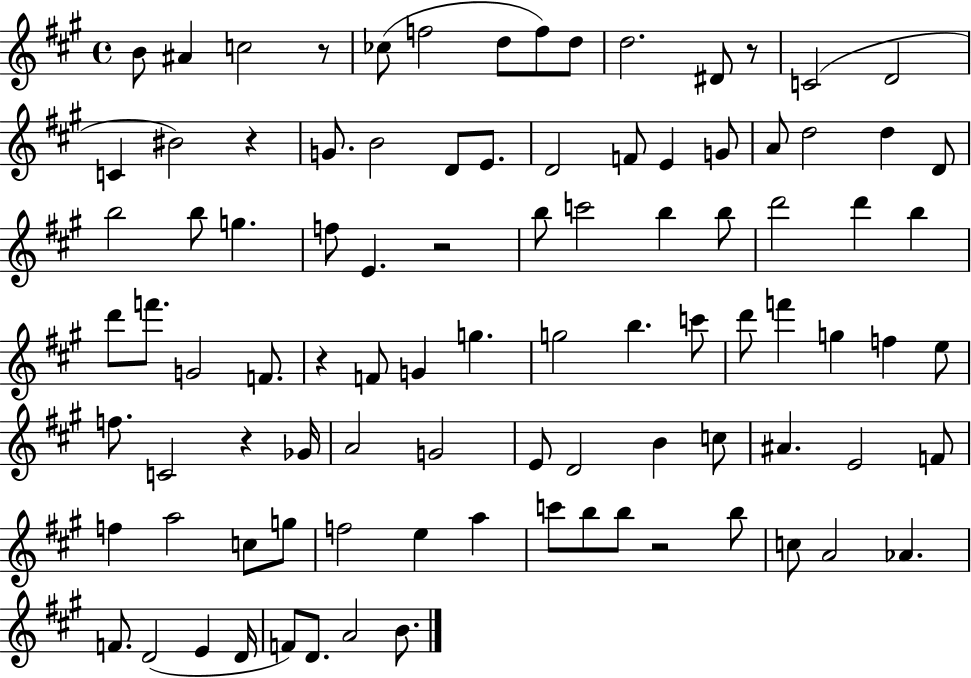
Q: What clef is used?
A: treble